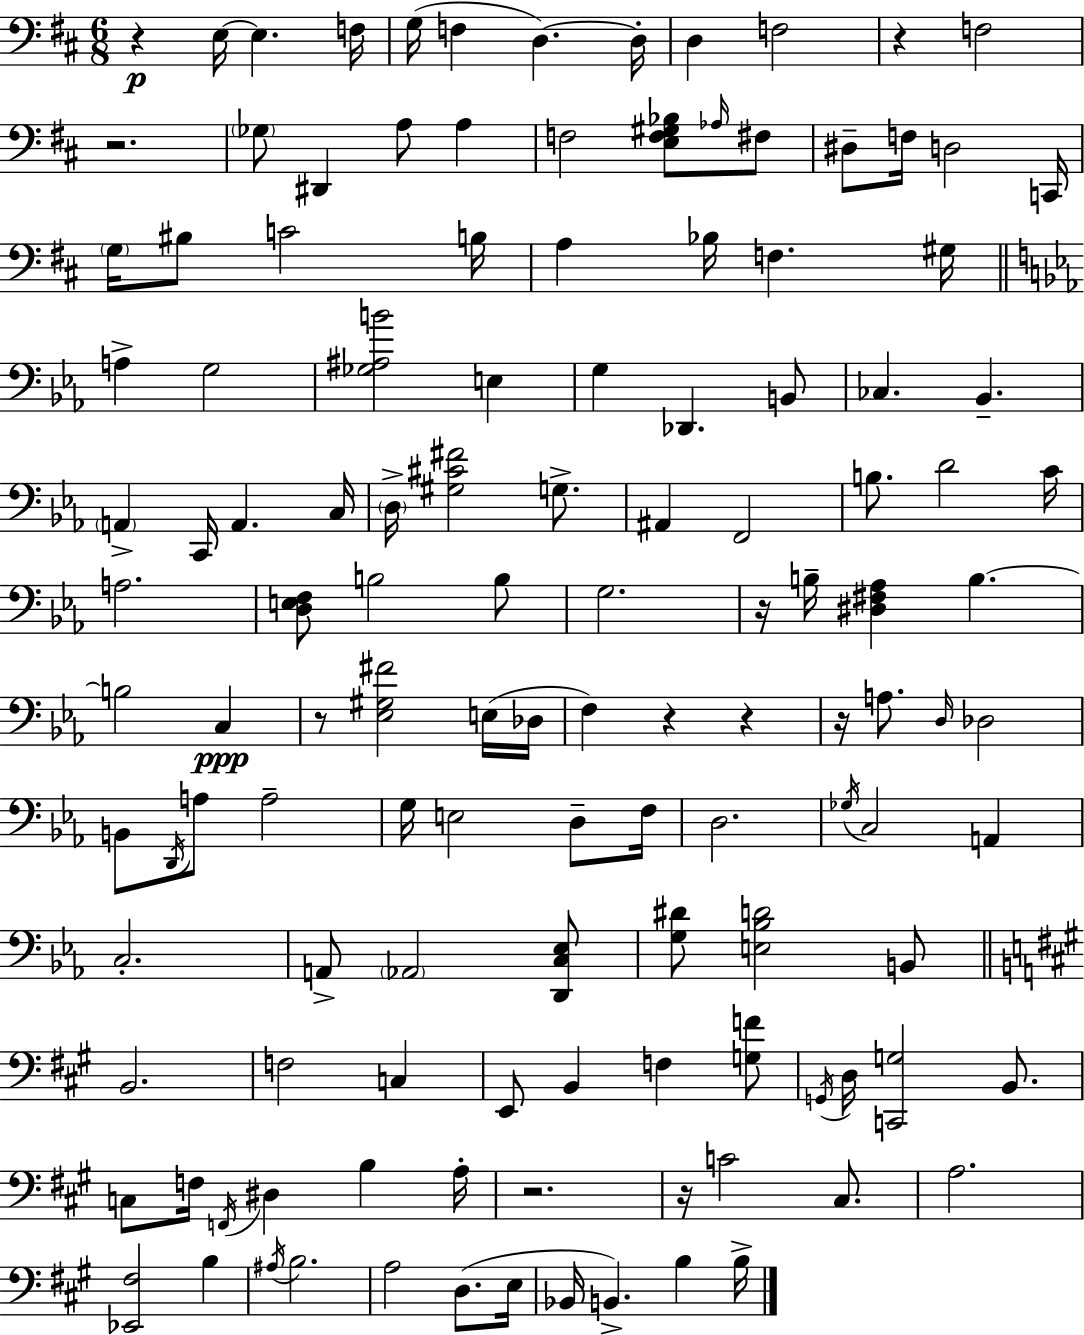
R/q E3/s E3/q. F3/s G3/s F3/q D3/q. D3/s D3/q F3/h R/q F3/h R/h. Gb3/e D#2/q A3/e A3/q F3/h [E3,F3,G#3,Bb3]/e {Ab3/s} F#3/e D#3/e F3/s D3/h C2/s G3/s B#3/e C4/h B3/s A3/q Bb3/s F3/q. G#3/s A3/q G3/h [Gb3,A#3,B4]/h E3/q G3/q Db2/q. B2/e Cb3/q. Bb2/q. A2/q C2/s A2/q. C3/s D3/s [G#3,C#4,F#4]/h G3/e. A#2/q F2/h B3/e. D4/h C4/s A3/h. [D3,E3,F3]/e B3/h B3/e G3/h. R/s B3/s [D#3,F#3,Ab3]/q B3/q. B3/h C3/q R/e [Eb3,G#3,F#4]/h E3/s Db3/s F3/q R/q R/q R/s A3/e. {D3/s} Db3/h B2/e {D2/s} A3/e A3/h G3/s E3/h D3/e F3/s D3/h. {Gb3/s} C3/h A2/q C3/h. A2/e Ab2/h [D2,C3,Eb3]/e [G3,D#4]/e [E3,Bb3,D4]/h B2/e B2/h. F3/h C3/q E2/e B2/q F3/q [G3,F4]/e {G2/s} D3/s [C2,G3]/h B2/e. C3/e F3/s {F2/s} D#3/q B3/q A3/s R/h. R/s C4/h C#3/e. A3/h. [Eb2,F#3]/h B3/q {A#3/s} B3/h. A3/h D3/e. E3/s Bb2/s B2/q. B3/q B3/s